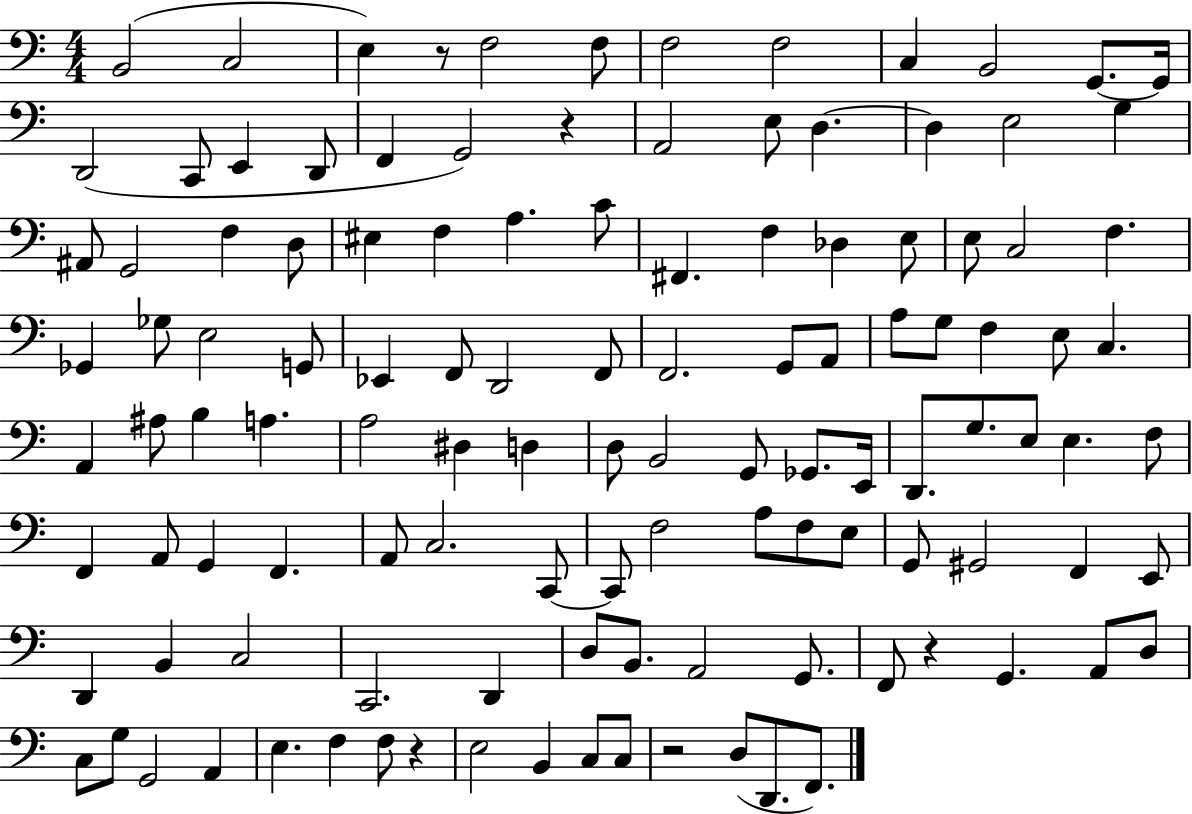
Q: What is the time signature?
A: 4/4